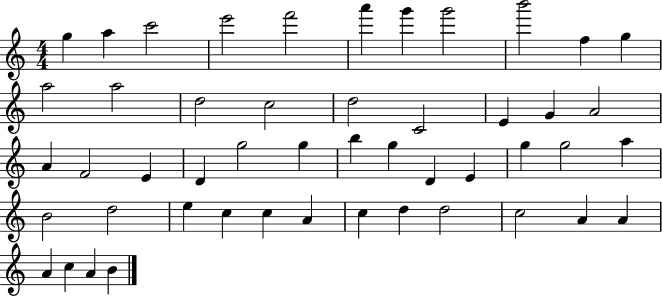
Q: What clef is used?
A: treble